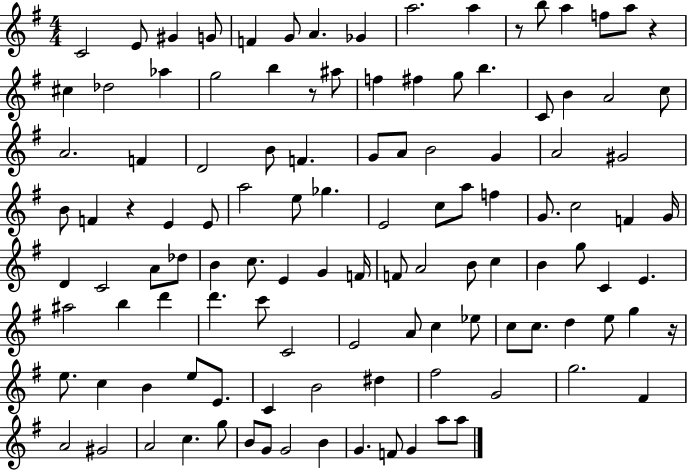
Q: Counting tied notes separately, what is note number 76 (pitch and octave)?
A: C6